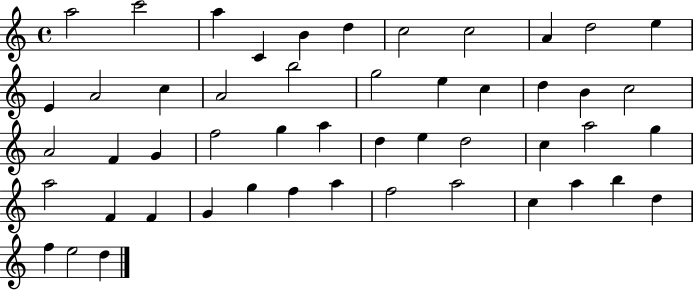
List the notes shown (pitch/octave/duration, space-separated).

A5/h C6/h A5/q C4/q B4/q D5/q C5/h C5/h A4/q D5/h E5/q E4/q A4/h C5/q A4/h B5/h G5/h E5/q C5/q D5/q B4/q C5/h A4/h F4/q G4/q F5/h G5/q A5/q D5/q E5/q D5/h C5/q A5/h G5/q A5/h F4/q F4/q G4/q G5/q F5/q A5/q F5/h A5/h C5/q A5/q B5/q D5/q F5/q E5/h D5/q